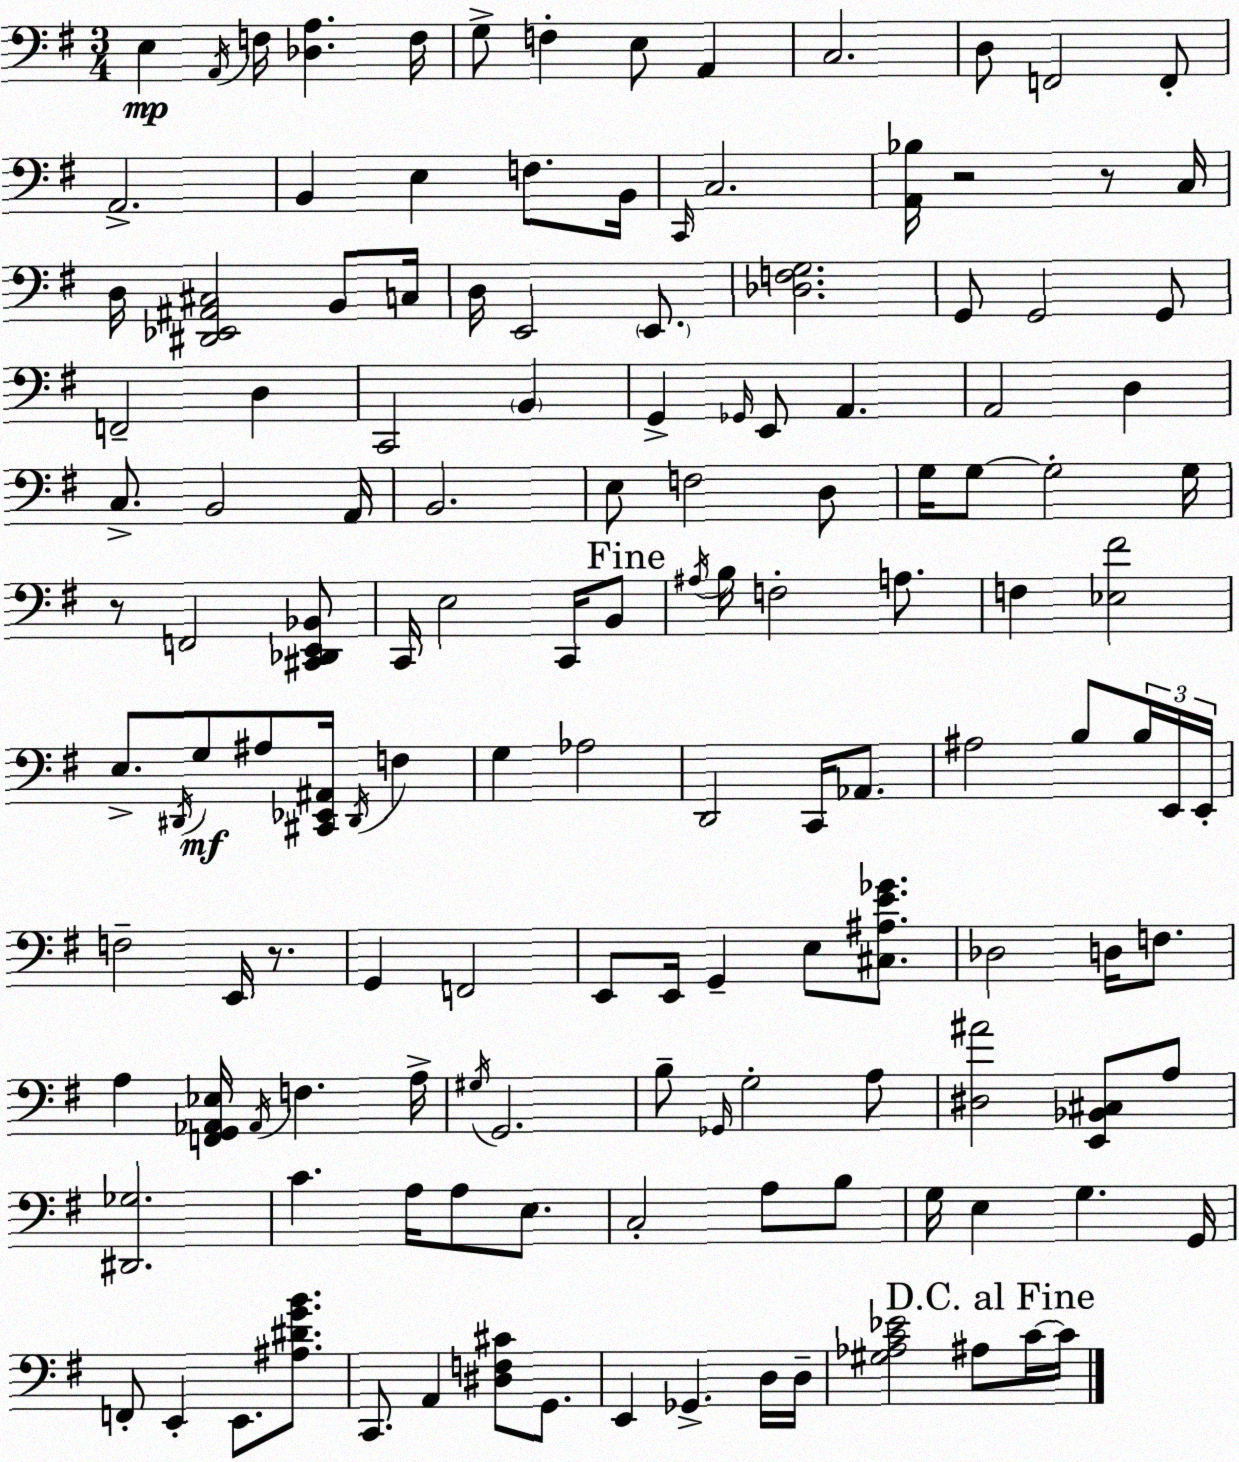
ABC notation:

X:1
T:
M:3/4
L:1/8
K:Em clef=bass
!mp!E,2 {/A,,/2} =F,/2 [_D,A,]3 =F,/2 | !accent!G, .=F,2 E, A,,2 | C,6 | D, =F,,4 .=F,, |
!accent!A,,6 | B,,2 E,2 =F,3/2 B,,/2 | {C,,/2} C,6 | [A,,_B,]/2 z4 z C,/2 |
D,/2 [^D,,_E,,^A,,^C,]4 B,, =C,/2 | D,/2 E,,4 E,,3/2 | [_D,=F,G,]6 | G,, G,,4 G,, |
!tenuto!=F,,4 D,2 | C,,4 B,,2 | !accent!G,,2 {_G,,/2} E,, A,,3 | A,,4 D,2 |
!accent!C,3/2 B,,4 A,,/2 | B,,6 | E, =F,4 D, | G,/2 G,- .G,4 G,/2 |
z =F,,4 [^C,,_D,,E,,_B,,] | C,,/2 E,4 C,,/2 B,, "^Fine"| {/^A,/2} B,/2 .=F,4 =A,3/2 | =F,2 [_E,^F]4 |
!accent!E,3/2 {/^D,,/2} !mf!G, ^A, [^C,,_E,,^A,,]/2 {/^D,,/2} =F,2 | G,2 _A,4 | D,,4 C,,/2 _A,,3/2 | ^A,4 B, (3B,/2 E,,/2 .E,,/2 |
!tenuto!=F,4 E,,/2 z3/2 | G,,2 =F,,4 | E,, E,,/2 !tenuto!G,,2 E, [^C,^A,E_G]3/2 | _D,4 =D,/2 =F,3/2 |
A,2 [=F,,G,,_A,,_E,]/2 {/_A,,/2} =F,3 !accent!=A,/2 | {/^G,/2} =G,,6 | !tenuto!B, {_G,,/2} .=G,4 A, | [^D,^A]4 [E,,_B,,^C,] =A, |
[^D,,_G,]6 | C3 A,/2 A, E,3/2 | .C,4 A, B, | G,/2 E,2 G,3 G,,/2 |
.=F,, .E,,2 E,,3/2 [^A,^DGB]3/2 | C,,3/2 A,,2 [^D,=F,^C] G,,3/2 | E,,2 !accent!_G,,3 D,/2 !tenuto!D,/2 | [^G,_A,C_E]4 ^A, C/2- C/2 "^D.C. al Fine"|]